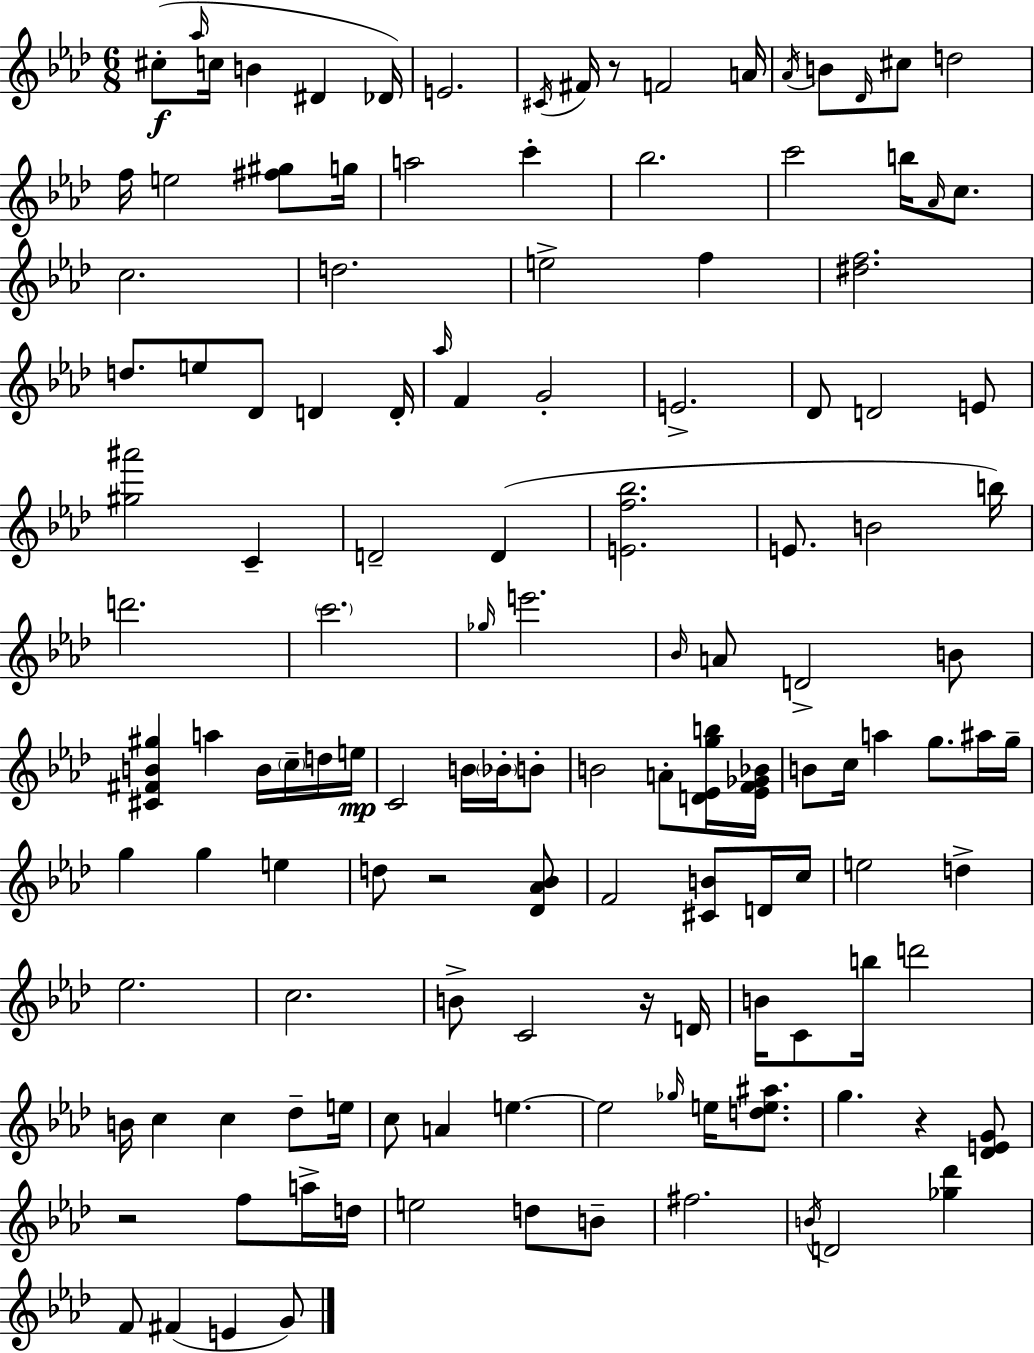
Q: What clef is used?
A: treble